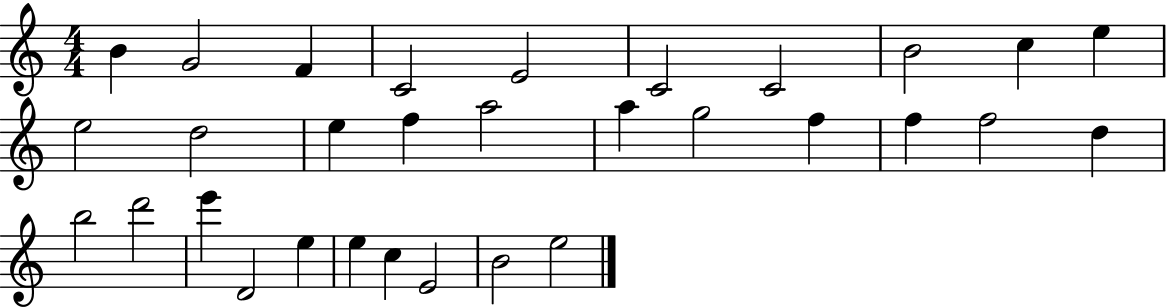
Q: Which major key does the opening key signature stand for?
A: C major